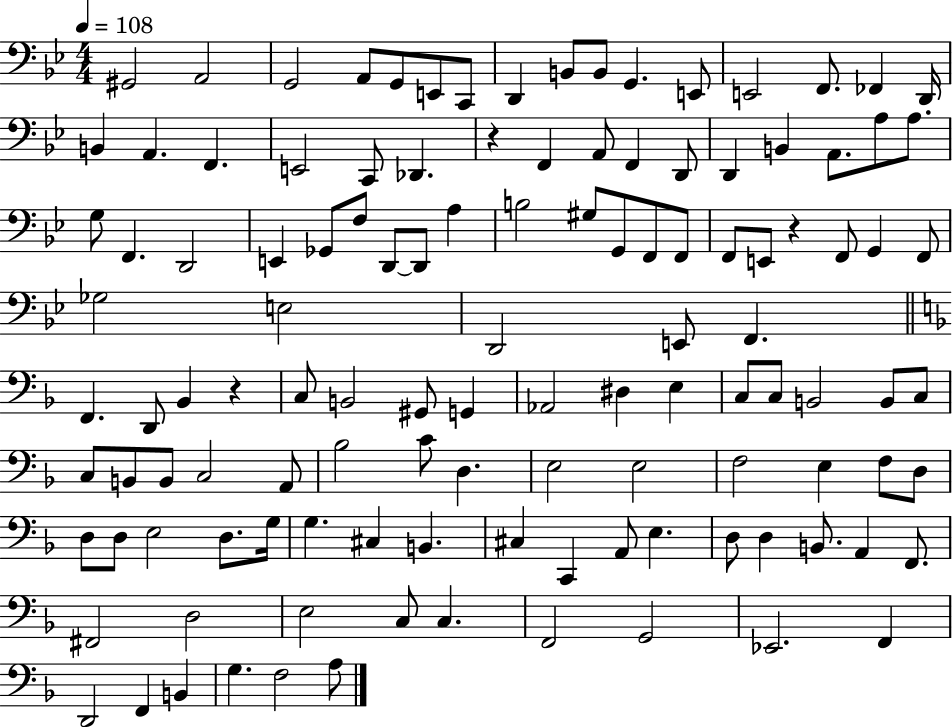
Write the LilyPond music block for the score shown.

{
  \clef bass
  \numericTimeSignature
  \time 4/4
  \key bes \major
  \tempo 4 = 108
  gis,2 a,2 | g,2 a,8 g,8 e,8 c,8 | d,4 b,8 b,8 g,4. e,8 | e,2 f,8. fes,4 d,16 | \break b,4 a,4. f,4. | e,2 c,8 des,4. | r4 f,4 a,8 f,4 d,8 | d,4 b,4 a,8. a8 a8. | \break g8 f,4. d,2 | e,4 ges,8 f8 d,8~ d,8 a4 | b2 gis8 g,8 f,8 f,8 | f,8 e,8 r4 f,8 g,4 f,8 | \break ges2 e2 | d,2 e,8 f,4. | \bar "||" \break \key f \major f,4. d,8 bes,4 r4 | c8 b,2 gis,8 g,4 | aes,2 dis4 e4 | c8 c8 b,2 b,8 c8 | \break c8 b,8 b,8 c2 a,8 | bes2 c'8 d4. | e2 e2 | f2 e4 f8 d8 | \break d8 d8 e2 d8. g16 | g4. cis4 b,4. | cis4 c,4 a,8 e4. | d8 d4 b,8. a,4 f,8. | \break fis,2 d2 | e2 c8 c4. | f,2 g,2 | ees,2. f,4 | \break d,2 f,4 b,4 | g4. f2 a8 | \bar "|."
}